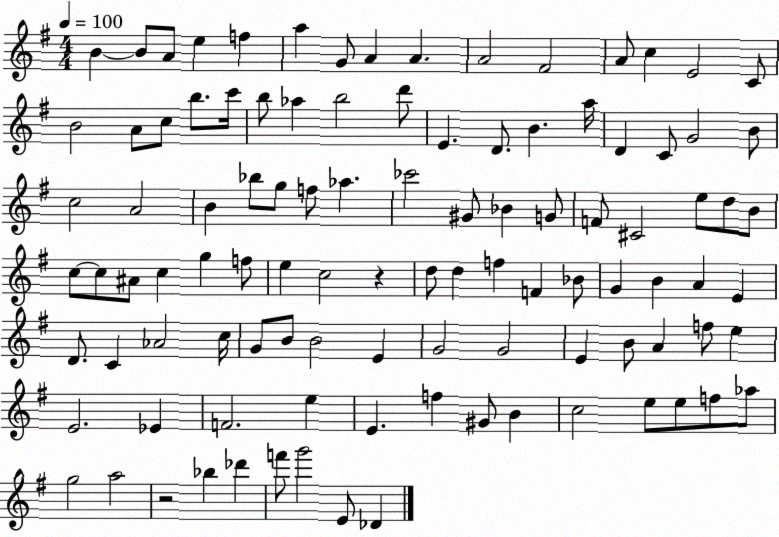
X:1
T:
M:4/4
L:1/8
Q:1/4=100
K:G
B2- B A e2 =f2 | a2 G A2 A3 | A4 F4 | A c2 E4 C |
B4 A c b3/2 c'/2 | b _a2 b4 d' | E3 D3/2 B3 a/2 | D2 C G4 B |
c4 A4 | B2 _b g =f _a3 | _c'4 ^G _B2 =G | =F ^C4 e d B |
c- c ^A c2 g2 =f | e2 c4 z2 | d d2 =f2 =F2 _B | G2 B2 A2 E2 |
D3/2 C2 _A4 c/2 | G B B4 E2 | G4 G4 | E2 B A2 =f e2 |
E6 _E2 | =F6 e2 | E3 =f2 ^G B2 | c4 e e =f _a |
g4 a4 | z4 _b2 _d'2 | =f' g'4 E _D2 |]